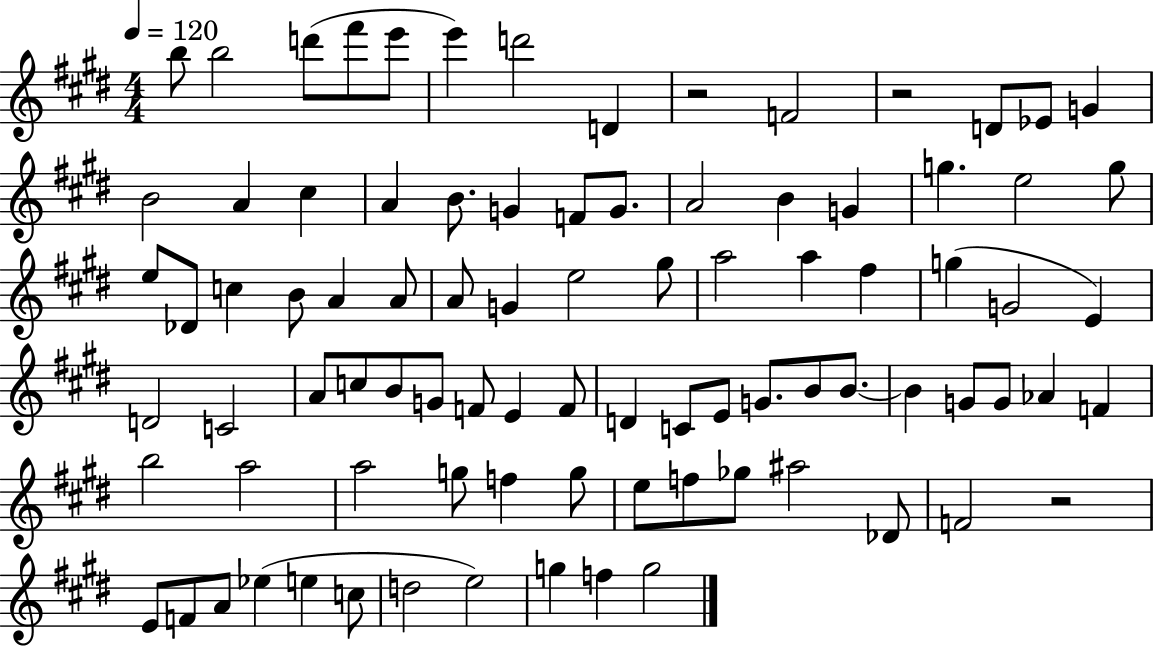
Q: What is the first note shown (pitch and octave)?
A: B5